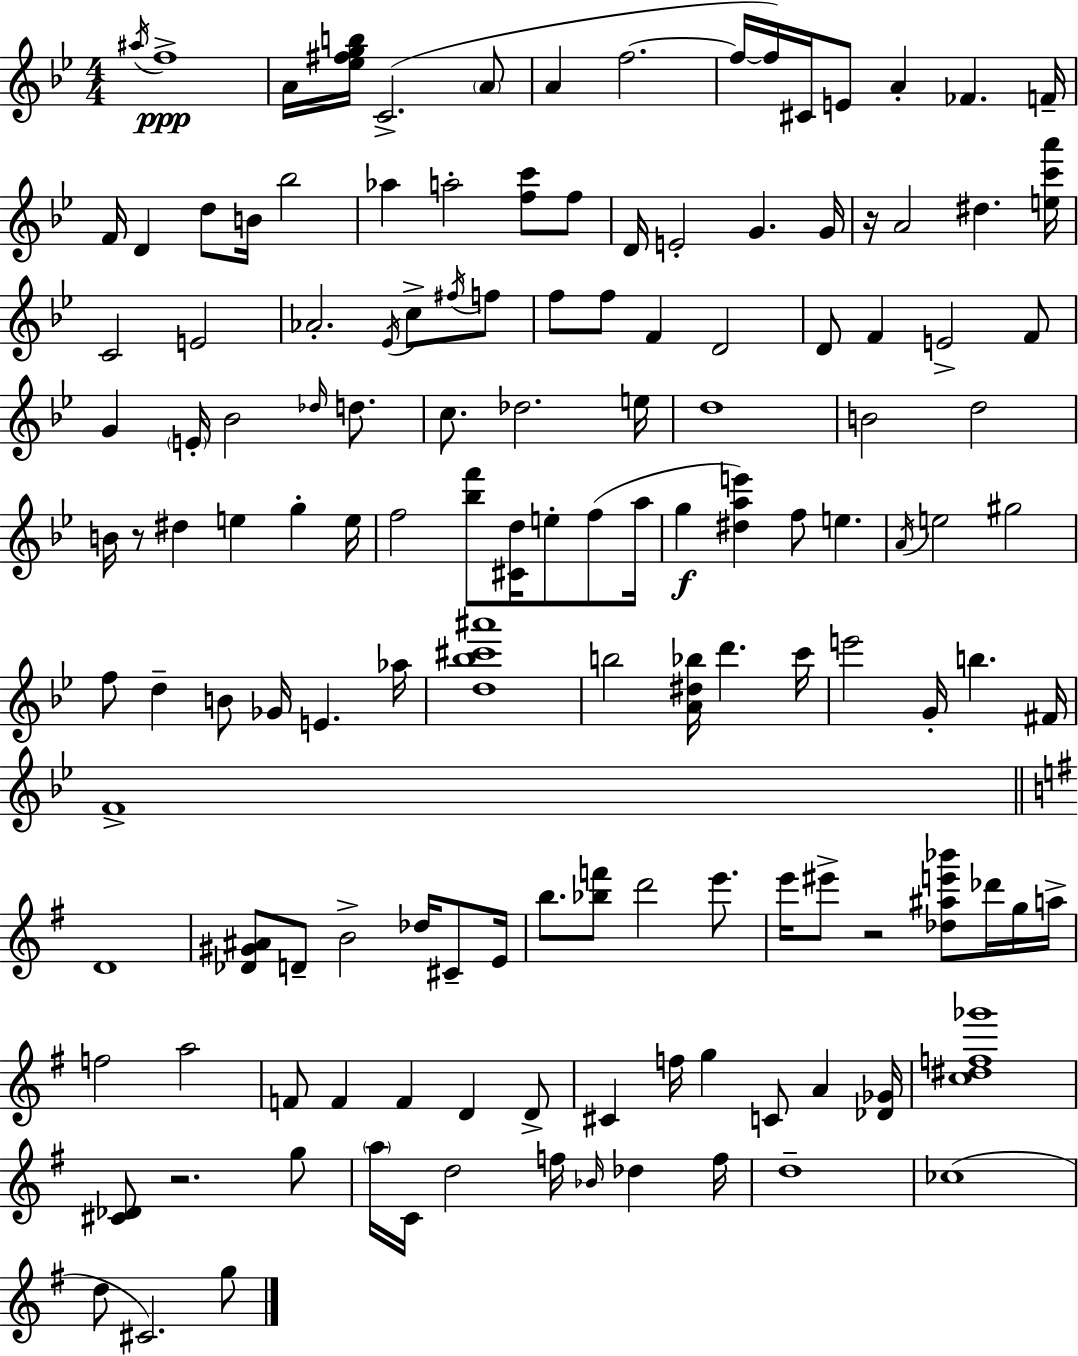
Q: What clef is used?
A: treble